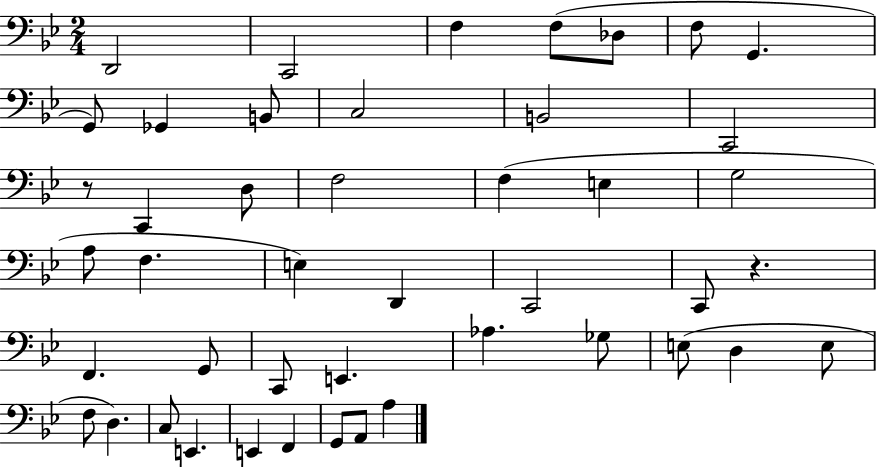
D2/h C2/h F3/q F3/e Db3/e F3/e G2/q. G2/e Gb2/q B2/e C3/h B2/h C2/h R/e C2/q D3/e F3/h F3/q E3/q G3/h A3/e F3/q. E3/q D2/q C2/h C2/e R/q. F2/q. G2/e C2/e E2/q. Ab3/q. Gb3/e E3/e D3/q E3/e F3/e D3/q. C3/e E2/q. E2/q F2/q G2/e A2/e A3/q